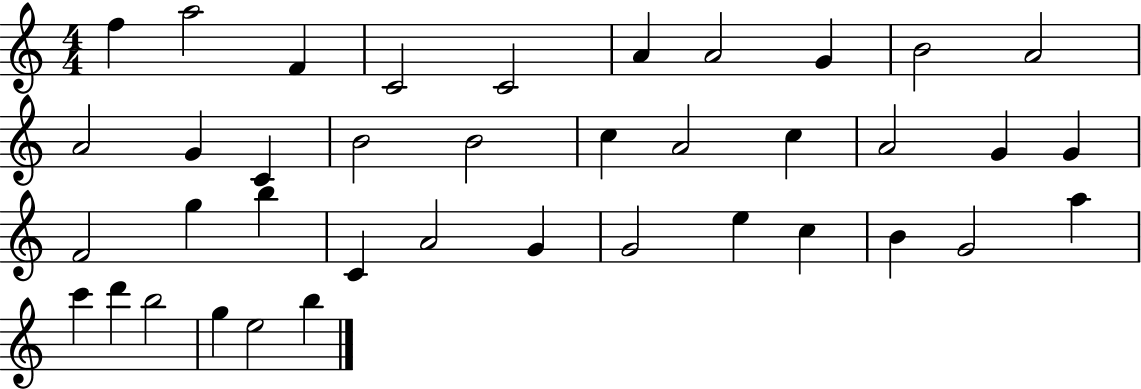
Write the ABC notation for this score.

X:1
T:
M:4/4
L:1/8
K:C
f2 a4 F2 | C4 C4 | A2 A4 G2 | B4 A4 |
A4 G2 C2 | B4 B4 | c2 A4 c2 | A4 G2 G2 |
F4 g2 b2 | C2 A4 G2 | G4 e2 c2 | B2 G4 a2 |
c'2 d'2 b4 | g2 e4 b2 |]